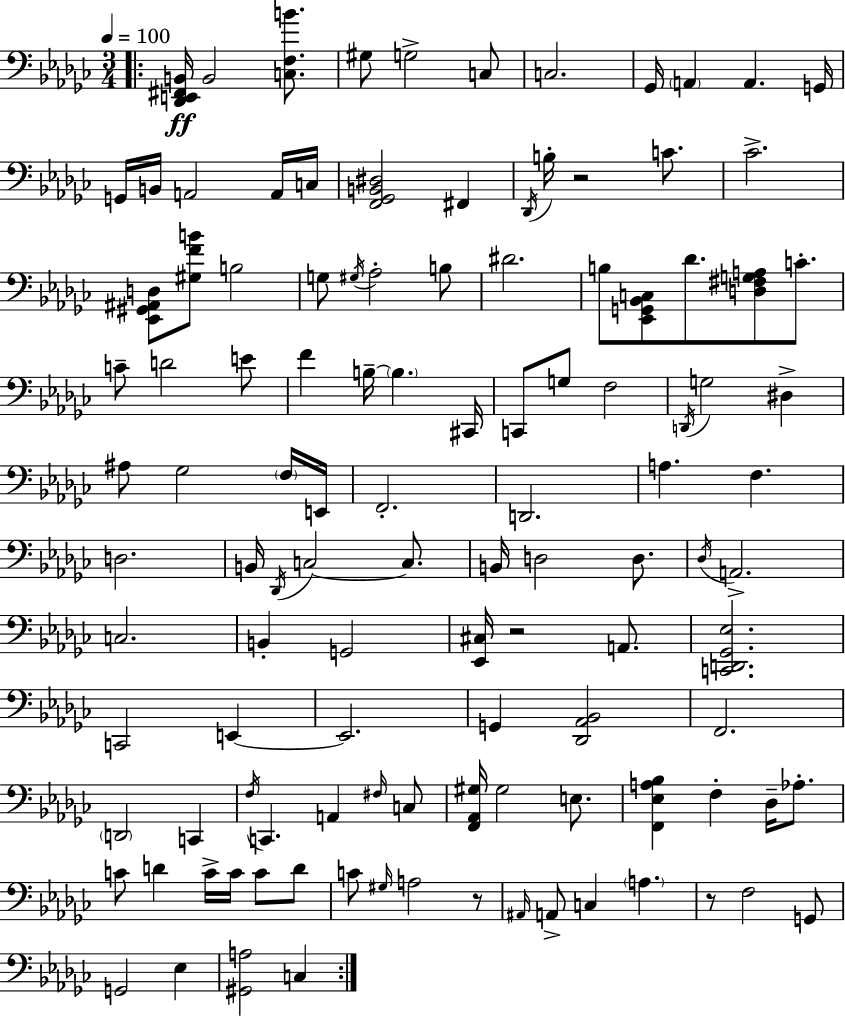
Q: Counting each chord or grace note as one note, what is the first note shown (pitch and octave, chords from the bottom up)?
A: [Db2,E2,F#2,B2]